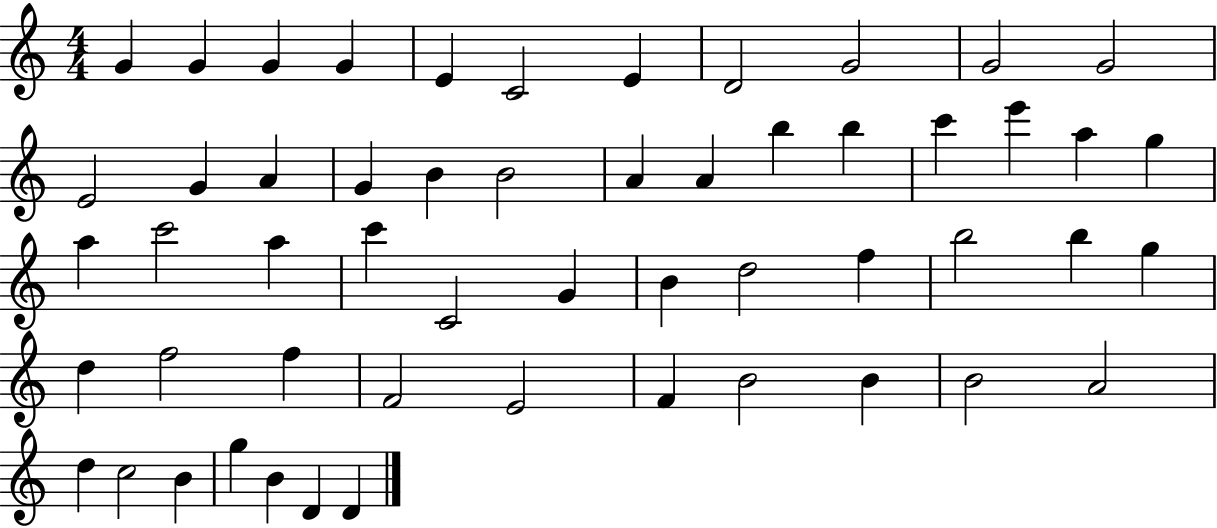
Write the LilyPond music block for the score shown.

{
  \clef treble
  \numericTimeSignature
  \time 4/4
  \key c \major
  g'4 g'4 g'4 g'4 | e'4 c'2 e'4 | d'2 g'2 | g'2 g'2 | \break e'2 g'4 a'4 | g'4 b'4 b'2 | a'4 a'4 b''4 b''4 | c'''4 e'''4 a''4 g''4 | \break a''4 c'''2 a''4 | c'''4 c'2 g'4 | b'4 d''2 f''4 | b''2 b''4 g''4 | \break d''4 f''2 f''4 | f'2 e'2 | f'4 b'2 b'4 | b'2 a'2 | \break d''4 c''2 b'4 | g''4 b'4 d'4 d'4 | \bar "|."
}